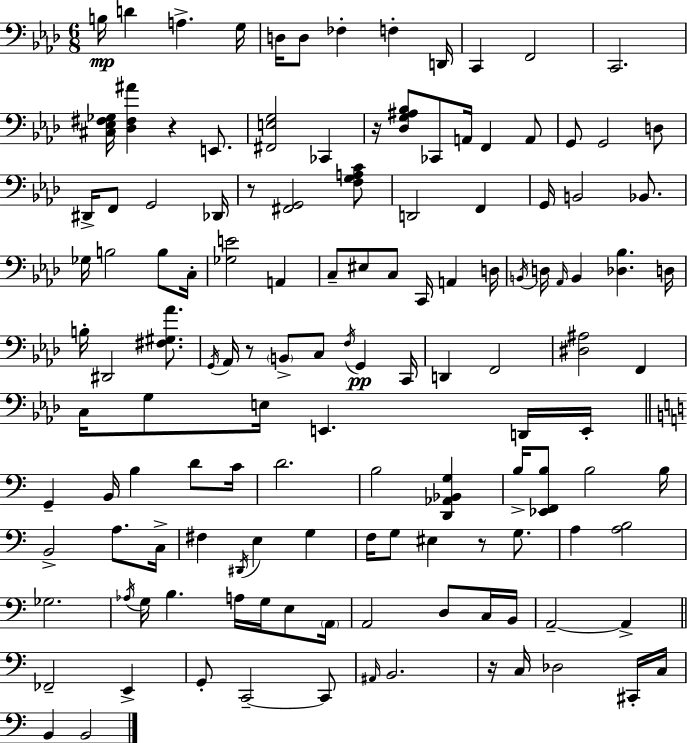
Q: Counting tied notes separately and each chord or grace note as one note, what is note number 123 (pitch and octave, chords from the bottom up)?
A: C#2